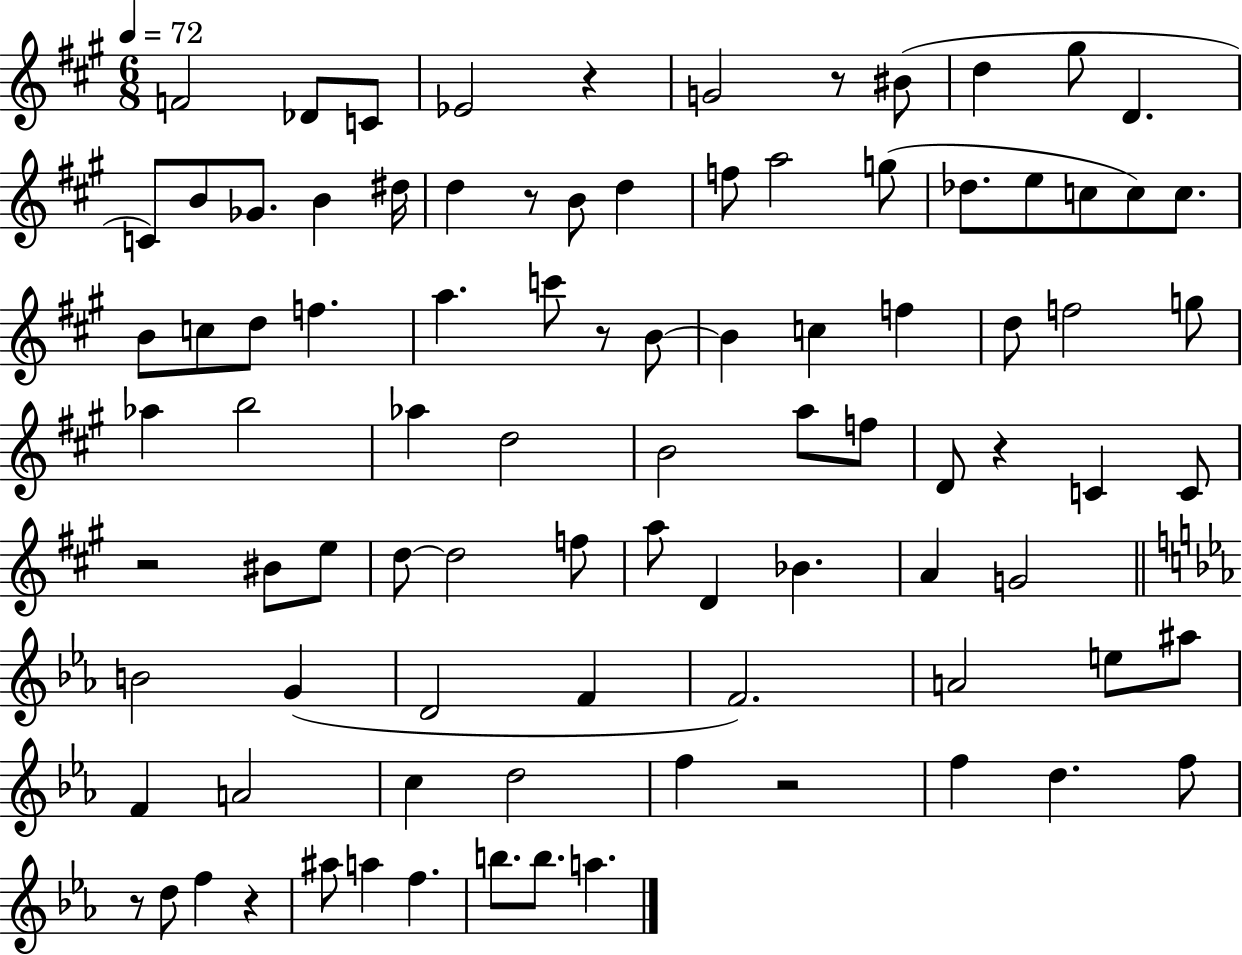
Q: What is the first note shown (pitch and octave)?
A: F4